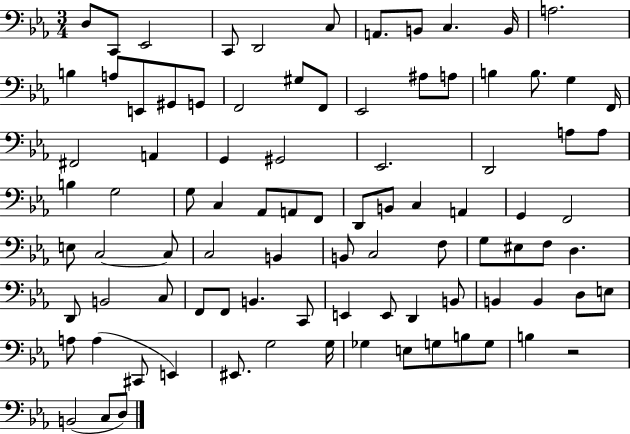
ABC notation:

X:1
T:
M:3/4
L:1/8
K:Eb clef=bass
D, C,, E,,4 | C,, D,,4 C, | =A,,3/2 =B,, C,3 =B,,/2 | =A,6 |
=B,2 =A, =E,, ^G,, =G,, | F,,4 ^G, F,, | E,,4 ^A, =A, | =B,2 =B,3/2 G,2 F,,/2 |
^F,,4 =A,,2 | G,,2 ^G,,4 | E,,6 | D,,4 =A, =A, |
=B,2 G,4 | G, C,2 A,, =A,, F,, | D,, =B,, C,2 =A,,2 | G,,2 F,,4 |
=E, C,4- C, | C,4 =B,,2 | =B,, C,4 F, | G, ^E, F, D,3 |
D,, =B,,4 C, | F,, F,, =B,,3 C,, | =E,,2 =E,, D,,2 =B,, | =B,,2 =B,,2 D, =E, |
=A, (=A,2 ^C,, =E,,2) | ^E,,3/2 G,4 G,/2 | _G,2 =E, =G, =B, =G, | =B,2 z4 |
(=B,,4 C, D,) |]